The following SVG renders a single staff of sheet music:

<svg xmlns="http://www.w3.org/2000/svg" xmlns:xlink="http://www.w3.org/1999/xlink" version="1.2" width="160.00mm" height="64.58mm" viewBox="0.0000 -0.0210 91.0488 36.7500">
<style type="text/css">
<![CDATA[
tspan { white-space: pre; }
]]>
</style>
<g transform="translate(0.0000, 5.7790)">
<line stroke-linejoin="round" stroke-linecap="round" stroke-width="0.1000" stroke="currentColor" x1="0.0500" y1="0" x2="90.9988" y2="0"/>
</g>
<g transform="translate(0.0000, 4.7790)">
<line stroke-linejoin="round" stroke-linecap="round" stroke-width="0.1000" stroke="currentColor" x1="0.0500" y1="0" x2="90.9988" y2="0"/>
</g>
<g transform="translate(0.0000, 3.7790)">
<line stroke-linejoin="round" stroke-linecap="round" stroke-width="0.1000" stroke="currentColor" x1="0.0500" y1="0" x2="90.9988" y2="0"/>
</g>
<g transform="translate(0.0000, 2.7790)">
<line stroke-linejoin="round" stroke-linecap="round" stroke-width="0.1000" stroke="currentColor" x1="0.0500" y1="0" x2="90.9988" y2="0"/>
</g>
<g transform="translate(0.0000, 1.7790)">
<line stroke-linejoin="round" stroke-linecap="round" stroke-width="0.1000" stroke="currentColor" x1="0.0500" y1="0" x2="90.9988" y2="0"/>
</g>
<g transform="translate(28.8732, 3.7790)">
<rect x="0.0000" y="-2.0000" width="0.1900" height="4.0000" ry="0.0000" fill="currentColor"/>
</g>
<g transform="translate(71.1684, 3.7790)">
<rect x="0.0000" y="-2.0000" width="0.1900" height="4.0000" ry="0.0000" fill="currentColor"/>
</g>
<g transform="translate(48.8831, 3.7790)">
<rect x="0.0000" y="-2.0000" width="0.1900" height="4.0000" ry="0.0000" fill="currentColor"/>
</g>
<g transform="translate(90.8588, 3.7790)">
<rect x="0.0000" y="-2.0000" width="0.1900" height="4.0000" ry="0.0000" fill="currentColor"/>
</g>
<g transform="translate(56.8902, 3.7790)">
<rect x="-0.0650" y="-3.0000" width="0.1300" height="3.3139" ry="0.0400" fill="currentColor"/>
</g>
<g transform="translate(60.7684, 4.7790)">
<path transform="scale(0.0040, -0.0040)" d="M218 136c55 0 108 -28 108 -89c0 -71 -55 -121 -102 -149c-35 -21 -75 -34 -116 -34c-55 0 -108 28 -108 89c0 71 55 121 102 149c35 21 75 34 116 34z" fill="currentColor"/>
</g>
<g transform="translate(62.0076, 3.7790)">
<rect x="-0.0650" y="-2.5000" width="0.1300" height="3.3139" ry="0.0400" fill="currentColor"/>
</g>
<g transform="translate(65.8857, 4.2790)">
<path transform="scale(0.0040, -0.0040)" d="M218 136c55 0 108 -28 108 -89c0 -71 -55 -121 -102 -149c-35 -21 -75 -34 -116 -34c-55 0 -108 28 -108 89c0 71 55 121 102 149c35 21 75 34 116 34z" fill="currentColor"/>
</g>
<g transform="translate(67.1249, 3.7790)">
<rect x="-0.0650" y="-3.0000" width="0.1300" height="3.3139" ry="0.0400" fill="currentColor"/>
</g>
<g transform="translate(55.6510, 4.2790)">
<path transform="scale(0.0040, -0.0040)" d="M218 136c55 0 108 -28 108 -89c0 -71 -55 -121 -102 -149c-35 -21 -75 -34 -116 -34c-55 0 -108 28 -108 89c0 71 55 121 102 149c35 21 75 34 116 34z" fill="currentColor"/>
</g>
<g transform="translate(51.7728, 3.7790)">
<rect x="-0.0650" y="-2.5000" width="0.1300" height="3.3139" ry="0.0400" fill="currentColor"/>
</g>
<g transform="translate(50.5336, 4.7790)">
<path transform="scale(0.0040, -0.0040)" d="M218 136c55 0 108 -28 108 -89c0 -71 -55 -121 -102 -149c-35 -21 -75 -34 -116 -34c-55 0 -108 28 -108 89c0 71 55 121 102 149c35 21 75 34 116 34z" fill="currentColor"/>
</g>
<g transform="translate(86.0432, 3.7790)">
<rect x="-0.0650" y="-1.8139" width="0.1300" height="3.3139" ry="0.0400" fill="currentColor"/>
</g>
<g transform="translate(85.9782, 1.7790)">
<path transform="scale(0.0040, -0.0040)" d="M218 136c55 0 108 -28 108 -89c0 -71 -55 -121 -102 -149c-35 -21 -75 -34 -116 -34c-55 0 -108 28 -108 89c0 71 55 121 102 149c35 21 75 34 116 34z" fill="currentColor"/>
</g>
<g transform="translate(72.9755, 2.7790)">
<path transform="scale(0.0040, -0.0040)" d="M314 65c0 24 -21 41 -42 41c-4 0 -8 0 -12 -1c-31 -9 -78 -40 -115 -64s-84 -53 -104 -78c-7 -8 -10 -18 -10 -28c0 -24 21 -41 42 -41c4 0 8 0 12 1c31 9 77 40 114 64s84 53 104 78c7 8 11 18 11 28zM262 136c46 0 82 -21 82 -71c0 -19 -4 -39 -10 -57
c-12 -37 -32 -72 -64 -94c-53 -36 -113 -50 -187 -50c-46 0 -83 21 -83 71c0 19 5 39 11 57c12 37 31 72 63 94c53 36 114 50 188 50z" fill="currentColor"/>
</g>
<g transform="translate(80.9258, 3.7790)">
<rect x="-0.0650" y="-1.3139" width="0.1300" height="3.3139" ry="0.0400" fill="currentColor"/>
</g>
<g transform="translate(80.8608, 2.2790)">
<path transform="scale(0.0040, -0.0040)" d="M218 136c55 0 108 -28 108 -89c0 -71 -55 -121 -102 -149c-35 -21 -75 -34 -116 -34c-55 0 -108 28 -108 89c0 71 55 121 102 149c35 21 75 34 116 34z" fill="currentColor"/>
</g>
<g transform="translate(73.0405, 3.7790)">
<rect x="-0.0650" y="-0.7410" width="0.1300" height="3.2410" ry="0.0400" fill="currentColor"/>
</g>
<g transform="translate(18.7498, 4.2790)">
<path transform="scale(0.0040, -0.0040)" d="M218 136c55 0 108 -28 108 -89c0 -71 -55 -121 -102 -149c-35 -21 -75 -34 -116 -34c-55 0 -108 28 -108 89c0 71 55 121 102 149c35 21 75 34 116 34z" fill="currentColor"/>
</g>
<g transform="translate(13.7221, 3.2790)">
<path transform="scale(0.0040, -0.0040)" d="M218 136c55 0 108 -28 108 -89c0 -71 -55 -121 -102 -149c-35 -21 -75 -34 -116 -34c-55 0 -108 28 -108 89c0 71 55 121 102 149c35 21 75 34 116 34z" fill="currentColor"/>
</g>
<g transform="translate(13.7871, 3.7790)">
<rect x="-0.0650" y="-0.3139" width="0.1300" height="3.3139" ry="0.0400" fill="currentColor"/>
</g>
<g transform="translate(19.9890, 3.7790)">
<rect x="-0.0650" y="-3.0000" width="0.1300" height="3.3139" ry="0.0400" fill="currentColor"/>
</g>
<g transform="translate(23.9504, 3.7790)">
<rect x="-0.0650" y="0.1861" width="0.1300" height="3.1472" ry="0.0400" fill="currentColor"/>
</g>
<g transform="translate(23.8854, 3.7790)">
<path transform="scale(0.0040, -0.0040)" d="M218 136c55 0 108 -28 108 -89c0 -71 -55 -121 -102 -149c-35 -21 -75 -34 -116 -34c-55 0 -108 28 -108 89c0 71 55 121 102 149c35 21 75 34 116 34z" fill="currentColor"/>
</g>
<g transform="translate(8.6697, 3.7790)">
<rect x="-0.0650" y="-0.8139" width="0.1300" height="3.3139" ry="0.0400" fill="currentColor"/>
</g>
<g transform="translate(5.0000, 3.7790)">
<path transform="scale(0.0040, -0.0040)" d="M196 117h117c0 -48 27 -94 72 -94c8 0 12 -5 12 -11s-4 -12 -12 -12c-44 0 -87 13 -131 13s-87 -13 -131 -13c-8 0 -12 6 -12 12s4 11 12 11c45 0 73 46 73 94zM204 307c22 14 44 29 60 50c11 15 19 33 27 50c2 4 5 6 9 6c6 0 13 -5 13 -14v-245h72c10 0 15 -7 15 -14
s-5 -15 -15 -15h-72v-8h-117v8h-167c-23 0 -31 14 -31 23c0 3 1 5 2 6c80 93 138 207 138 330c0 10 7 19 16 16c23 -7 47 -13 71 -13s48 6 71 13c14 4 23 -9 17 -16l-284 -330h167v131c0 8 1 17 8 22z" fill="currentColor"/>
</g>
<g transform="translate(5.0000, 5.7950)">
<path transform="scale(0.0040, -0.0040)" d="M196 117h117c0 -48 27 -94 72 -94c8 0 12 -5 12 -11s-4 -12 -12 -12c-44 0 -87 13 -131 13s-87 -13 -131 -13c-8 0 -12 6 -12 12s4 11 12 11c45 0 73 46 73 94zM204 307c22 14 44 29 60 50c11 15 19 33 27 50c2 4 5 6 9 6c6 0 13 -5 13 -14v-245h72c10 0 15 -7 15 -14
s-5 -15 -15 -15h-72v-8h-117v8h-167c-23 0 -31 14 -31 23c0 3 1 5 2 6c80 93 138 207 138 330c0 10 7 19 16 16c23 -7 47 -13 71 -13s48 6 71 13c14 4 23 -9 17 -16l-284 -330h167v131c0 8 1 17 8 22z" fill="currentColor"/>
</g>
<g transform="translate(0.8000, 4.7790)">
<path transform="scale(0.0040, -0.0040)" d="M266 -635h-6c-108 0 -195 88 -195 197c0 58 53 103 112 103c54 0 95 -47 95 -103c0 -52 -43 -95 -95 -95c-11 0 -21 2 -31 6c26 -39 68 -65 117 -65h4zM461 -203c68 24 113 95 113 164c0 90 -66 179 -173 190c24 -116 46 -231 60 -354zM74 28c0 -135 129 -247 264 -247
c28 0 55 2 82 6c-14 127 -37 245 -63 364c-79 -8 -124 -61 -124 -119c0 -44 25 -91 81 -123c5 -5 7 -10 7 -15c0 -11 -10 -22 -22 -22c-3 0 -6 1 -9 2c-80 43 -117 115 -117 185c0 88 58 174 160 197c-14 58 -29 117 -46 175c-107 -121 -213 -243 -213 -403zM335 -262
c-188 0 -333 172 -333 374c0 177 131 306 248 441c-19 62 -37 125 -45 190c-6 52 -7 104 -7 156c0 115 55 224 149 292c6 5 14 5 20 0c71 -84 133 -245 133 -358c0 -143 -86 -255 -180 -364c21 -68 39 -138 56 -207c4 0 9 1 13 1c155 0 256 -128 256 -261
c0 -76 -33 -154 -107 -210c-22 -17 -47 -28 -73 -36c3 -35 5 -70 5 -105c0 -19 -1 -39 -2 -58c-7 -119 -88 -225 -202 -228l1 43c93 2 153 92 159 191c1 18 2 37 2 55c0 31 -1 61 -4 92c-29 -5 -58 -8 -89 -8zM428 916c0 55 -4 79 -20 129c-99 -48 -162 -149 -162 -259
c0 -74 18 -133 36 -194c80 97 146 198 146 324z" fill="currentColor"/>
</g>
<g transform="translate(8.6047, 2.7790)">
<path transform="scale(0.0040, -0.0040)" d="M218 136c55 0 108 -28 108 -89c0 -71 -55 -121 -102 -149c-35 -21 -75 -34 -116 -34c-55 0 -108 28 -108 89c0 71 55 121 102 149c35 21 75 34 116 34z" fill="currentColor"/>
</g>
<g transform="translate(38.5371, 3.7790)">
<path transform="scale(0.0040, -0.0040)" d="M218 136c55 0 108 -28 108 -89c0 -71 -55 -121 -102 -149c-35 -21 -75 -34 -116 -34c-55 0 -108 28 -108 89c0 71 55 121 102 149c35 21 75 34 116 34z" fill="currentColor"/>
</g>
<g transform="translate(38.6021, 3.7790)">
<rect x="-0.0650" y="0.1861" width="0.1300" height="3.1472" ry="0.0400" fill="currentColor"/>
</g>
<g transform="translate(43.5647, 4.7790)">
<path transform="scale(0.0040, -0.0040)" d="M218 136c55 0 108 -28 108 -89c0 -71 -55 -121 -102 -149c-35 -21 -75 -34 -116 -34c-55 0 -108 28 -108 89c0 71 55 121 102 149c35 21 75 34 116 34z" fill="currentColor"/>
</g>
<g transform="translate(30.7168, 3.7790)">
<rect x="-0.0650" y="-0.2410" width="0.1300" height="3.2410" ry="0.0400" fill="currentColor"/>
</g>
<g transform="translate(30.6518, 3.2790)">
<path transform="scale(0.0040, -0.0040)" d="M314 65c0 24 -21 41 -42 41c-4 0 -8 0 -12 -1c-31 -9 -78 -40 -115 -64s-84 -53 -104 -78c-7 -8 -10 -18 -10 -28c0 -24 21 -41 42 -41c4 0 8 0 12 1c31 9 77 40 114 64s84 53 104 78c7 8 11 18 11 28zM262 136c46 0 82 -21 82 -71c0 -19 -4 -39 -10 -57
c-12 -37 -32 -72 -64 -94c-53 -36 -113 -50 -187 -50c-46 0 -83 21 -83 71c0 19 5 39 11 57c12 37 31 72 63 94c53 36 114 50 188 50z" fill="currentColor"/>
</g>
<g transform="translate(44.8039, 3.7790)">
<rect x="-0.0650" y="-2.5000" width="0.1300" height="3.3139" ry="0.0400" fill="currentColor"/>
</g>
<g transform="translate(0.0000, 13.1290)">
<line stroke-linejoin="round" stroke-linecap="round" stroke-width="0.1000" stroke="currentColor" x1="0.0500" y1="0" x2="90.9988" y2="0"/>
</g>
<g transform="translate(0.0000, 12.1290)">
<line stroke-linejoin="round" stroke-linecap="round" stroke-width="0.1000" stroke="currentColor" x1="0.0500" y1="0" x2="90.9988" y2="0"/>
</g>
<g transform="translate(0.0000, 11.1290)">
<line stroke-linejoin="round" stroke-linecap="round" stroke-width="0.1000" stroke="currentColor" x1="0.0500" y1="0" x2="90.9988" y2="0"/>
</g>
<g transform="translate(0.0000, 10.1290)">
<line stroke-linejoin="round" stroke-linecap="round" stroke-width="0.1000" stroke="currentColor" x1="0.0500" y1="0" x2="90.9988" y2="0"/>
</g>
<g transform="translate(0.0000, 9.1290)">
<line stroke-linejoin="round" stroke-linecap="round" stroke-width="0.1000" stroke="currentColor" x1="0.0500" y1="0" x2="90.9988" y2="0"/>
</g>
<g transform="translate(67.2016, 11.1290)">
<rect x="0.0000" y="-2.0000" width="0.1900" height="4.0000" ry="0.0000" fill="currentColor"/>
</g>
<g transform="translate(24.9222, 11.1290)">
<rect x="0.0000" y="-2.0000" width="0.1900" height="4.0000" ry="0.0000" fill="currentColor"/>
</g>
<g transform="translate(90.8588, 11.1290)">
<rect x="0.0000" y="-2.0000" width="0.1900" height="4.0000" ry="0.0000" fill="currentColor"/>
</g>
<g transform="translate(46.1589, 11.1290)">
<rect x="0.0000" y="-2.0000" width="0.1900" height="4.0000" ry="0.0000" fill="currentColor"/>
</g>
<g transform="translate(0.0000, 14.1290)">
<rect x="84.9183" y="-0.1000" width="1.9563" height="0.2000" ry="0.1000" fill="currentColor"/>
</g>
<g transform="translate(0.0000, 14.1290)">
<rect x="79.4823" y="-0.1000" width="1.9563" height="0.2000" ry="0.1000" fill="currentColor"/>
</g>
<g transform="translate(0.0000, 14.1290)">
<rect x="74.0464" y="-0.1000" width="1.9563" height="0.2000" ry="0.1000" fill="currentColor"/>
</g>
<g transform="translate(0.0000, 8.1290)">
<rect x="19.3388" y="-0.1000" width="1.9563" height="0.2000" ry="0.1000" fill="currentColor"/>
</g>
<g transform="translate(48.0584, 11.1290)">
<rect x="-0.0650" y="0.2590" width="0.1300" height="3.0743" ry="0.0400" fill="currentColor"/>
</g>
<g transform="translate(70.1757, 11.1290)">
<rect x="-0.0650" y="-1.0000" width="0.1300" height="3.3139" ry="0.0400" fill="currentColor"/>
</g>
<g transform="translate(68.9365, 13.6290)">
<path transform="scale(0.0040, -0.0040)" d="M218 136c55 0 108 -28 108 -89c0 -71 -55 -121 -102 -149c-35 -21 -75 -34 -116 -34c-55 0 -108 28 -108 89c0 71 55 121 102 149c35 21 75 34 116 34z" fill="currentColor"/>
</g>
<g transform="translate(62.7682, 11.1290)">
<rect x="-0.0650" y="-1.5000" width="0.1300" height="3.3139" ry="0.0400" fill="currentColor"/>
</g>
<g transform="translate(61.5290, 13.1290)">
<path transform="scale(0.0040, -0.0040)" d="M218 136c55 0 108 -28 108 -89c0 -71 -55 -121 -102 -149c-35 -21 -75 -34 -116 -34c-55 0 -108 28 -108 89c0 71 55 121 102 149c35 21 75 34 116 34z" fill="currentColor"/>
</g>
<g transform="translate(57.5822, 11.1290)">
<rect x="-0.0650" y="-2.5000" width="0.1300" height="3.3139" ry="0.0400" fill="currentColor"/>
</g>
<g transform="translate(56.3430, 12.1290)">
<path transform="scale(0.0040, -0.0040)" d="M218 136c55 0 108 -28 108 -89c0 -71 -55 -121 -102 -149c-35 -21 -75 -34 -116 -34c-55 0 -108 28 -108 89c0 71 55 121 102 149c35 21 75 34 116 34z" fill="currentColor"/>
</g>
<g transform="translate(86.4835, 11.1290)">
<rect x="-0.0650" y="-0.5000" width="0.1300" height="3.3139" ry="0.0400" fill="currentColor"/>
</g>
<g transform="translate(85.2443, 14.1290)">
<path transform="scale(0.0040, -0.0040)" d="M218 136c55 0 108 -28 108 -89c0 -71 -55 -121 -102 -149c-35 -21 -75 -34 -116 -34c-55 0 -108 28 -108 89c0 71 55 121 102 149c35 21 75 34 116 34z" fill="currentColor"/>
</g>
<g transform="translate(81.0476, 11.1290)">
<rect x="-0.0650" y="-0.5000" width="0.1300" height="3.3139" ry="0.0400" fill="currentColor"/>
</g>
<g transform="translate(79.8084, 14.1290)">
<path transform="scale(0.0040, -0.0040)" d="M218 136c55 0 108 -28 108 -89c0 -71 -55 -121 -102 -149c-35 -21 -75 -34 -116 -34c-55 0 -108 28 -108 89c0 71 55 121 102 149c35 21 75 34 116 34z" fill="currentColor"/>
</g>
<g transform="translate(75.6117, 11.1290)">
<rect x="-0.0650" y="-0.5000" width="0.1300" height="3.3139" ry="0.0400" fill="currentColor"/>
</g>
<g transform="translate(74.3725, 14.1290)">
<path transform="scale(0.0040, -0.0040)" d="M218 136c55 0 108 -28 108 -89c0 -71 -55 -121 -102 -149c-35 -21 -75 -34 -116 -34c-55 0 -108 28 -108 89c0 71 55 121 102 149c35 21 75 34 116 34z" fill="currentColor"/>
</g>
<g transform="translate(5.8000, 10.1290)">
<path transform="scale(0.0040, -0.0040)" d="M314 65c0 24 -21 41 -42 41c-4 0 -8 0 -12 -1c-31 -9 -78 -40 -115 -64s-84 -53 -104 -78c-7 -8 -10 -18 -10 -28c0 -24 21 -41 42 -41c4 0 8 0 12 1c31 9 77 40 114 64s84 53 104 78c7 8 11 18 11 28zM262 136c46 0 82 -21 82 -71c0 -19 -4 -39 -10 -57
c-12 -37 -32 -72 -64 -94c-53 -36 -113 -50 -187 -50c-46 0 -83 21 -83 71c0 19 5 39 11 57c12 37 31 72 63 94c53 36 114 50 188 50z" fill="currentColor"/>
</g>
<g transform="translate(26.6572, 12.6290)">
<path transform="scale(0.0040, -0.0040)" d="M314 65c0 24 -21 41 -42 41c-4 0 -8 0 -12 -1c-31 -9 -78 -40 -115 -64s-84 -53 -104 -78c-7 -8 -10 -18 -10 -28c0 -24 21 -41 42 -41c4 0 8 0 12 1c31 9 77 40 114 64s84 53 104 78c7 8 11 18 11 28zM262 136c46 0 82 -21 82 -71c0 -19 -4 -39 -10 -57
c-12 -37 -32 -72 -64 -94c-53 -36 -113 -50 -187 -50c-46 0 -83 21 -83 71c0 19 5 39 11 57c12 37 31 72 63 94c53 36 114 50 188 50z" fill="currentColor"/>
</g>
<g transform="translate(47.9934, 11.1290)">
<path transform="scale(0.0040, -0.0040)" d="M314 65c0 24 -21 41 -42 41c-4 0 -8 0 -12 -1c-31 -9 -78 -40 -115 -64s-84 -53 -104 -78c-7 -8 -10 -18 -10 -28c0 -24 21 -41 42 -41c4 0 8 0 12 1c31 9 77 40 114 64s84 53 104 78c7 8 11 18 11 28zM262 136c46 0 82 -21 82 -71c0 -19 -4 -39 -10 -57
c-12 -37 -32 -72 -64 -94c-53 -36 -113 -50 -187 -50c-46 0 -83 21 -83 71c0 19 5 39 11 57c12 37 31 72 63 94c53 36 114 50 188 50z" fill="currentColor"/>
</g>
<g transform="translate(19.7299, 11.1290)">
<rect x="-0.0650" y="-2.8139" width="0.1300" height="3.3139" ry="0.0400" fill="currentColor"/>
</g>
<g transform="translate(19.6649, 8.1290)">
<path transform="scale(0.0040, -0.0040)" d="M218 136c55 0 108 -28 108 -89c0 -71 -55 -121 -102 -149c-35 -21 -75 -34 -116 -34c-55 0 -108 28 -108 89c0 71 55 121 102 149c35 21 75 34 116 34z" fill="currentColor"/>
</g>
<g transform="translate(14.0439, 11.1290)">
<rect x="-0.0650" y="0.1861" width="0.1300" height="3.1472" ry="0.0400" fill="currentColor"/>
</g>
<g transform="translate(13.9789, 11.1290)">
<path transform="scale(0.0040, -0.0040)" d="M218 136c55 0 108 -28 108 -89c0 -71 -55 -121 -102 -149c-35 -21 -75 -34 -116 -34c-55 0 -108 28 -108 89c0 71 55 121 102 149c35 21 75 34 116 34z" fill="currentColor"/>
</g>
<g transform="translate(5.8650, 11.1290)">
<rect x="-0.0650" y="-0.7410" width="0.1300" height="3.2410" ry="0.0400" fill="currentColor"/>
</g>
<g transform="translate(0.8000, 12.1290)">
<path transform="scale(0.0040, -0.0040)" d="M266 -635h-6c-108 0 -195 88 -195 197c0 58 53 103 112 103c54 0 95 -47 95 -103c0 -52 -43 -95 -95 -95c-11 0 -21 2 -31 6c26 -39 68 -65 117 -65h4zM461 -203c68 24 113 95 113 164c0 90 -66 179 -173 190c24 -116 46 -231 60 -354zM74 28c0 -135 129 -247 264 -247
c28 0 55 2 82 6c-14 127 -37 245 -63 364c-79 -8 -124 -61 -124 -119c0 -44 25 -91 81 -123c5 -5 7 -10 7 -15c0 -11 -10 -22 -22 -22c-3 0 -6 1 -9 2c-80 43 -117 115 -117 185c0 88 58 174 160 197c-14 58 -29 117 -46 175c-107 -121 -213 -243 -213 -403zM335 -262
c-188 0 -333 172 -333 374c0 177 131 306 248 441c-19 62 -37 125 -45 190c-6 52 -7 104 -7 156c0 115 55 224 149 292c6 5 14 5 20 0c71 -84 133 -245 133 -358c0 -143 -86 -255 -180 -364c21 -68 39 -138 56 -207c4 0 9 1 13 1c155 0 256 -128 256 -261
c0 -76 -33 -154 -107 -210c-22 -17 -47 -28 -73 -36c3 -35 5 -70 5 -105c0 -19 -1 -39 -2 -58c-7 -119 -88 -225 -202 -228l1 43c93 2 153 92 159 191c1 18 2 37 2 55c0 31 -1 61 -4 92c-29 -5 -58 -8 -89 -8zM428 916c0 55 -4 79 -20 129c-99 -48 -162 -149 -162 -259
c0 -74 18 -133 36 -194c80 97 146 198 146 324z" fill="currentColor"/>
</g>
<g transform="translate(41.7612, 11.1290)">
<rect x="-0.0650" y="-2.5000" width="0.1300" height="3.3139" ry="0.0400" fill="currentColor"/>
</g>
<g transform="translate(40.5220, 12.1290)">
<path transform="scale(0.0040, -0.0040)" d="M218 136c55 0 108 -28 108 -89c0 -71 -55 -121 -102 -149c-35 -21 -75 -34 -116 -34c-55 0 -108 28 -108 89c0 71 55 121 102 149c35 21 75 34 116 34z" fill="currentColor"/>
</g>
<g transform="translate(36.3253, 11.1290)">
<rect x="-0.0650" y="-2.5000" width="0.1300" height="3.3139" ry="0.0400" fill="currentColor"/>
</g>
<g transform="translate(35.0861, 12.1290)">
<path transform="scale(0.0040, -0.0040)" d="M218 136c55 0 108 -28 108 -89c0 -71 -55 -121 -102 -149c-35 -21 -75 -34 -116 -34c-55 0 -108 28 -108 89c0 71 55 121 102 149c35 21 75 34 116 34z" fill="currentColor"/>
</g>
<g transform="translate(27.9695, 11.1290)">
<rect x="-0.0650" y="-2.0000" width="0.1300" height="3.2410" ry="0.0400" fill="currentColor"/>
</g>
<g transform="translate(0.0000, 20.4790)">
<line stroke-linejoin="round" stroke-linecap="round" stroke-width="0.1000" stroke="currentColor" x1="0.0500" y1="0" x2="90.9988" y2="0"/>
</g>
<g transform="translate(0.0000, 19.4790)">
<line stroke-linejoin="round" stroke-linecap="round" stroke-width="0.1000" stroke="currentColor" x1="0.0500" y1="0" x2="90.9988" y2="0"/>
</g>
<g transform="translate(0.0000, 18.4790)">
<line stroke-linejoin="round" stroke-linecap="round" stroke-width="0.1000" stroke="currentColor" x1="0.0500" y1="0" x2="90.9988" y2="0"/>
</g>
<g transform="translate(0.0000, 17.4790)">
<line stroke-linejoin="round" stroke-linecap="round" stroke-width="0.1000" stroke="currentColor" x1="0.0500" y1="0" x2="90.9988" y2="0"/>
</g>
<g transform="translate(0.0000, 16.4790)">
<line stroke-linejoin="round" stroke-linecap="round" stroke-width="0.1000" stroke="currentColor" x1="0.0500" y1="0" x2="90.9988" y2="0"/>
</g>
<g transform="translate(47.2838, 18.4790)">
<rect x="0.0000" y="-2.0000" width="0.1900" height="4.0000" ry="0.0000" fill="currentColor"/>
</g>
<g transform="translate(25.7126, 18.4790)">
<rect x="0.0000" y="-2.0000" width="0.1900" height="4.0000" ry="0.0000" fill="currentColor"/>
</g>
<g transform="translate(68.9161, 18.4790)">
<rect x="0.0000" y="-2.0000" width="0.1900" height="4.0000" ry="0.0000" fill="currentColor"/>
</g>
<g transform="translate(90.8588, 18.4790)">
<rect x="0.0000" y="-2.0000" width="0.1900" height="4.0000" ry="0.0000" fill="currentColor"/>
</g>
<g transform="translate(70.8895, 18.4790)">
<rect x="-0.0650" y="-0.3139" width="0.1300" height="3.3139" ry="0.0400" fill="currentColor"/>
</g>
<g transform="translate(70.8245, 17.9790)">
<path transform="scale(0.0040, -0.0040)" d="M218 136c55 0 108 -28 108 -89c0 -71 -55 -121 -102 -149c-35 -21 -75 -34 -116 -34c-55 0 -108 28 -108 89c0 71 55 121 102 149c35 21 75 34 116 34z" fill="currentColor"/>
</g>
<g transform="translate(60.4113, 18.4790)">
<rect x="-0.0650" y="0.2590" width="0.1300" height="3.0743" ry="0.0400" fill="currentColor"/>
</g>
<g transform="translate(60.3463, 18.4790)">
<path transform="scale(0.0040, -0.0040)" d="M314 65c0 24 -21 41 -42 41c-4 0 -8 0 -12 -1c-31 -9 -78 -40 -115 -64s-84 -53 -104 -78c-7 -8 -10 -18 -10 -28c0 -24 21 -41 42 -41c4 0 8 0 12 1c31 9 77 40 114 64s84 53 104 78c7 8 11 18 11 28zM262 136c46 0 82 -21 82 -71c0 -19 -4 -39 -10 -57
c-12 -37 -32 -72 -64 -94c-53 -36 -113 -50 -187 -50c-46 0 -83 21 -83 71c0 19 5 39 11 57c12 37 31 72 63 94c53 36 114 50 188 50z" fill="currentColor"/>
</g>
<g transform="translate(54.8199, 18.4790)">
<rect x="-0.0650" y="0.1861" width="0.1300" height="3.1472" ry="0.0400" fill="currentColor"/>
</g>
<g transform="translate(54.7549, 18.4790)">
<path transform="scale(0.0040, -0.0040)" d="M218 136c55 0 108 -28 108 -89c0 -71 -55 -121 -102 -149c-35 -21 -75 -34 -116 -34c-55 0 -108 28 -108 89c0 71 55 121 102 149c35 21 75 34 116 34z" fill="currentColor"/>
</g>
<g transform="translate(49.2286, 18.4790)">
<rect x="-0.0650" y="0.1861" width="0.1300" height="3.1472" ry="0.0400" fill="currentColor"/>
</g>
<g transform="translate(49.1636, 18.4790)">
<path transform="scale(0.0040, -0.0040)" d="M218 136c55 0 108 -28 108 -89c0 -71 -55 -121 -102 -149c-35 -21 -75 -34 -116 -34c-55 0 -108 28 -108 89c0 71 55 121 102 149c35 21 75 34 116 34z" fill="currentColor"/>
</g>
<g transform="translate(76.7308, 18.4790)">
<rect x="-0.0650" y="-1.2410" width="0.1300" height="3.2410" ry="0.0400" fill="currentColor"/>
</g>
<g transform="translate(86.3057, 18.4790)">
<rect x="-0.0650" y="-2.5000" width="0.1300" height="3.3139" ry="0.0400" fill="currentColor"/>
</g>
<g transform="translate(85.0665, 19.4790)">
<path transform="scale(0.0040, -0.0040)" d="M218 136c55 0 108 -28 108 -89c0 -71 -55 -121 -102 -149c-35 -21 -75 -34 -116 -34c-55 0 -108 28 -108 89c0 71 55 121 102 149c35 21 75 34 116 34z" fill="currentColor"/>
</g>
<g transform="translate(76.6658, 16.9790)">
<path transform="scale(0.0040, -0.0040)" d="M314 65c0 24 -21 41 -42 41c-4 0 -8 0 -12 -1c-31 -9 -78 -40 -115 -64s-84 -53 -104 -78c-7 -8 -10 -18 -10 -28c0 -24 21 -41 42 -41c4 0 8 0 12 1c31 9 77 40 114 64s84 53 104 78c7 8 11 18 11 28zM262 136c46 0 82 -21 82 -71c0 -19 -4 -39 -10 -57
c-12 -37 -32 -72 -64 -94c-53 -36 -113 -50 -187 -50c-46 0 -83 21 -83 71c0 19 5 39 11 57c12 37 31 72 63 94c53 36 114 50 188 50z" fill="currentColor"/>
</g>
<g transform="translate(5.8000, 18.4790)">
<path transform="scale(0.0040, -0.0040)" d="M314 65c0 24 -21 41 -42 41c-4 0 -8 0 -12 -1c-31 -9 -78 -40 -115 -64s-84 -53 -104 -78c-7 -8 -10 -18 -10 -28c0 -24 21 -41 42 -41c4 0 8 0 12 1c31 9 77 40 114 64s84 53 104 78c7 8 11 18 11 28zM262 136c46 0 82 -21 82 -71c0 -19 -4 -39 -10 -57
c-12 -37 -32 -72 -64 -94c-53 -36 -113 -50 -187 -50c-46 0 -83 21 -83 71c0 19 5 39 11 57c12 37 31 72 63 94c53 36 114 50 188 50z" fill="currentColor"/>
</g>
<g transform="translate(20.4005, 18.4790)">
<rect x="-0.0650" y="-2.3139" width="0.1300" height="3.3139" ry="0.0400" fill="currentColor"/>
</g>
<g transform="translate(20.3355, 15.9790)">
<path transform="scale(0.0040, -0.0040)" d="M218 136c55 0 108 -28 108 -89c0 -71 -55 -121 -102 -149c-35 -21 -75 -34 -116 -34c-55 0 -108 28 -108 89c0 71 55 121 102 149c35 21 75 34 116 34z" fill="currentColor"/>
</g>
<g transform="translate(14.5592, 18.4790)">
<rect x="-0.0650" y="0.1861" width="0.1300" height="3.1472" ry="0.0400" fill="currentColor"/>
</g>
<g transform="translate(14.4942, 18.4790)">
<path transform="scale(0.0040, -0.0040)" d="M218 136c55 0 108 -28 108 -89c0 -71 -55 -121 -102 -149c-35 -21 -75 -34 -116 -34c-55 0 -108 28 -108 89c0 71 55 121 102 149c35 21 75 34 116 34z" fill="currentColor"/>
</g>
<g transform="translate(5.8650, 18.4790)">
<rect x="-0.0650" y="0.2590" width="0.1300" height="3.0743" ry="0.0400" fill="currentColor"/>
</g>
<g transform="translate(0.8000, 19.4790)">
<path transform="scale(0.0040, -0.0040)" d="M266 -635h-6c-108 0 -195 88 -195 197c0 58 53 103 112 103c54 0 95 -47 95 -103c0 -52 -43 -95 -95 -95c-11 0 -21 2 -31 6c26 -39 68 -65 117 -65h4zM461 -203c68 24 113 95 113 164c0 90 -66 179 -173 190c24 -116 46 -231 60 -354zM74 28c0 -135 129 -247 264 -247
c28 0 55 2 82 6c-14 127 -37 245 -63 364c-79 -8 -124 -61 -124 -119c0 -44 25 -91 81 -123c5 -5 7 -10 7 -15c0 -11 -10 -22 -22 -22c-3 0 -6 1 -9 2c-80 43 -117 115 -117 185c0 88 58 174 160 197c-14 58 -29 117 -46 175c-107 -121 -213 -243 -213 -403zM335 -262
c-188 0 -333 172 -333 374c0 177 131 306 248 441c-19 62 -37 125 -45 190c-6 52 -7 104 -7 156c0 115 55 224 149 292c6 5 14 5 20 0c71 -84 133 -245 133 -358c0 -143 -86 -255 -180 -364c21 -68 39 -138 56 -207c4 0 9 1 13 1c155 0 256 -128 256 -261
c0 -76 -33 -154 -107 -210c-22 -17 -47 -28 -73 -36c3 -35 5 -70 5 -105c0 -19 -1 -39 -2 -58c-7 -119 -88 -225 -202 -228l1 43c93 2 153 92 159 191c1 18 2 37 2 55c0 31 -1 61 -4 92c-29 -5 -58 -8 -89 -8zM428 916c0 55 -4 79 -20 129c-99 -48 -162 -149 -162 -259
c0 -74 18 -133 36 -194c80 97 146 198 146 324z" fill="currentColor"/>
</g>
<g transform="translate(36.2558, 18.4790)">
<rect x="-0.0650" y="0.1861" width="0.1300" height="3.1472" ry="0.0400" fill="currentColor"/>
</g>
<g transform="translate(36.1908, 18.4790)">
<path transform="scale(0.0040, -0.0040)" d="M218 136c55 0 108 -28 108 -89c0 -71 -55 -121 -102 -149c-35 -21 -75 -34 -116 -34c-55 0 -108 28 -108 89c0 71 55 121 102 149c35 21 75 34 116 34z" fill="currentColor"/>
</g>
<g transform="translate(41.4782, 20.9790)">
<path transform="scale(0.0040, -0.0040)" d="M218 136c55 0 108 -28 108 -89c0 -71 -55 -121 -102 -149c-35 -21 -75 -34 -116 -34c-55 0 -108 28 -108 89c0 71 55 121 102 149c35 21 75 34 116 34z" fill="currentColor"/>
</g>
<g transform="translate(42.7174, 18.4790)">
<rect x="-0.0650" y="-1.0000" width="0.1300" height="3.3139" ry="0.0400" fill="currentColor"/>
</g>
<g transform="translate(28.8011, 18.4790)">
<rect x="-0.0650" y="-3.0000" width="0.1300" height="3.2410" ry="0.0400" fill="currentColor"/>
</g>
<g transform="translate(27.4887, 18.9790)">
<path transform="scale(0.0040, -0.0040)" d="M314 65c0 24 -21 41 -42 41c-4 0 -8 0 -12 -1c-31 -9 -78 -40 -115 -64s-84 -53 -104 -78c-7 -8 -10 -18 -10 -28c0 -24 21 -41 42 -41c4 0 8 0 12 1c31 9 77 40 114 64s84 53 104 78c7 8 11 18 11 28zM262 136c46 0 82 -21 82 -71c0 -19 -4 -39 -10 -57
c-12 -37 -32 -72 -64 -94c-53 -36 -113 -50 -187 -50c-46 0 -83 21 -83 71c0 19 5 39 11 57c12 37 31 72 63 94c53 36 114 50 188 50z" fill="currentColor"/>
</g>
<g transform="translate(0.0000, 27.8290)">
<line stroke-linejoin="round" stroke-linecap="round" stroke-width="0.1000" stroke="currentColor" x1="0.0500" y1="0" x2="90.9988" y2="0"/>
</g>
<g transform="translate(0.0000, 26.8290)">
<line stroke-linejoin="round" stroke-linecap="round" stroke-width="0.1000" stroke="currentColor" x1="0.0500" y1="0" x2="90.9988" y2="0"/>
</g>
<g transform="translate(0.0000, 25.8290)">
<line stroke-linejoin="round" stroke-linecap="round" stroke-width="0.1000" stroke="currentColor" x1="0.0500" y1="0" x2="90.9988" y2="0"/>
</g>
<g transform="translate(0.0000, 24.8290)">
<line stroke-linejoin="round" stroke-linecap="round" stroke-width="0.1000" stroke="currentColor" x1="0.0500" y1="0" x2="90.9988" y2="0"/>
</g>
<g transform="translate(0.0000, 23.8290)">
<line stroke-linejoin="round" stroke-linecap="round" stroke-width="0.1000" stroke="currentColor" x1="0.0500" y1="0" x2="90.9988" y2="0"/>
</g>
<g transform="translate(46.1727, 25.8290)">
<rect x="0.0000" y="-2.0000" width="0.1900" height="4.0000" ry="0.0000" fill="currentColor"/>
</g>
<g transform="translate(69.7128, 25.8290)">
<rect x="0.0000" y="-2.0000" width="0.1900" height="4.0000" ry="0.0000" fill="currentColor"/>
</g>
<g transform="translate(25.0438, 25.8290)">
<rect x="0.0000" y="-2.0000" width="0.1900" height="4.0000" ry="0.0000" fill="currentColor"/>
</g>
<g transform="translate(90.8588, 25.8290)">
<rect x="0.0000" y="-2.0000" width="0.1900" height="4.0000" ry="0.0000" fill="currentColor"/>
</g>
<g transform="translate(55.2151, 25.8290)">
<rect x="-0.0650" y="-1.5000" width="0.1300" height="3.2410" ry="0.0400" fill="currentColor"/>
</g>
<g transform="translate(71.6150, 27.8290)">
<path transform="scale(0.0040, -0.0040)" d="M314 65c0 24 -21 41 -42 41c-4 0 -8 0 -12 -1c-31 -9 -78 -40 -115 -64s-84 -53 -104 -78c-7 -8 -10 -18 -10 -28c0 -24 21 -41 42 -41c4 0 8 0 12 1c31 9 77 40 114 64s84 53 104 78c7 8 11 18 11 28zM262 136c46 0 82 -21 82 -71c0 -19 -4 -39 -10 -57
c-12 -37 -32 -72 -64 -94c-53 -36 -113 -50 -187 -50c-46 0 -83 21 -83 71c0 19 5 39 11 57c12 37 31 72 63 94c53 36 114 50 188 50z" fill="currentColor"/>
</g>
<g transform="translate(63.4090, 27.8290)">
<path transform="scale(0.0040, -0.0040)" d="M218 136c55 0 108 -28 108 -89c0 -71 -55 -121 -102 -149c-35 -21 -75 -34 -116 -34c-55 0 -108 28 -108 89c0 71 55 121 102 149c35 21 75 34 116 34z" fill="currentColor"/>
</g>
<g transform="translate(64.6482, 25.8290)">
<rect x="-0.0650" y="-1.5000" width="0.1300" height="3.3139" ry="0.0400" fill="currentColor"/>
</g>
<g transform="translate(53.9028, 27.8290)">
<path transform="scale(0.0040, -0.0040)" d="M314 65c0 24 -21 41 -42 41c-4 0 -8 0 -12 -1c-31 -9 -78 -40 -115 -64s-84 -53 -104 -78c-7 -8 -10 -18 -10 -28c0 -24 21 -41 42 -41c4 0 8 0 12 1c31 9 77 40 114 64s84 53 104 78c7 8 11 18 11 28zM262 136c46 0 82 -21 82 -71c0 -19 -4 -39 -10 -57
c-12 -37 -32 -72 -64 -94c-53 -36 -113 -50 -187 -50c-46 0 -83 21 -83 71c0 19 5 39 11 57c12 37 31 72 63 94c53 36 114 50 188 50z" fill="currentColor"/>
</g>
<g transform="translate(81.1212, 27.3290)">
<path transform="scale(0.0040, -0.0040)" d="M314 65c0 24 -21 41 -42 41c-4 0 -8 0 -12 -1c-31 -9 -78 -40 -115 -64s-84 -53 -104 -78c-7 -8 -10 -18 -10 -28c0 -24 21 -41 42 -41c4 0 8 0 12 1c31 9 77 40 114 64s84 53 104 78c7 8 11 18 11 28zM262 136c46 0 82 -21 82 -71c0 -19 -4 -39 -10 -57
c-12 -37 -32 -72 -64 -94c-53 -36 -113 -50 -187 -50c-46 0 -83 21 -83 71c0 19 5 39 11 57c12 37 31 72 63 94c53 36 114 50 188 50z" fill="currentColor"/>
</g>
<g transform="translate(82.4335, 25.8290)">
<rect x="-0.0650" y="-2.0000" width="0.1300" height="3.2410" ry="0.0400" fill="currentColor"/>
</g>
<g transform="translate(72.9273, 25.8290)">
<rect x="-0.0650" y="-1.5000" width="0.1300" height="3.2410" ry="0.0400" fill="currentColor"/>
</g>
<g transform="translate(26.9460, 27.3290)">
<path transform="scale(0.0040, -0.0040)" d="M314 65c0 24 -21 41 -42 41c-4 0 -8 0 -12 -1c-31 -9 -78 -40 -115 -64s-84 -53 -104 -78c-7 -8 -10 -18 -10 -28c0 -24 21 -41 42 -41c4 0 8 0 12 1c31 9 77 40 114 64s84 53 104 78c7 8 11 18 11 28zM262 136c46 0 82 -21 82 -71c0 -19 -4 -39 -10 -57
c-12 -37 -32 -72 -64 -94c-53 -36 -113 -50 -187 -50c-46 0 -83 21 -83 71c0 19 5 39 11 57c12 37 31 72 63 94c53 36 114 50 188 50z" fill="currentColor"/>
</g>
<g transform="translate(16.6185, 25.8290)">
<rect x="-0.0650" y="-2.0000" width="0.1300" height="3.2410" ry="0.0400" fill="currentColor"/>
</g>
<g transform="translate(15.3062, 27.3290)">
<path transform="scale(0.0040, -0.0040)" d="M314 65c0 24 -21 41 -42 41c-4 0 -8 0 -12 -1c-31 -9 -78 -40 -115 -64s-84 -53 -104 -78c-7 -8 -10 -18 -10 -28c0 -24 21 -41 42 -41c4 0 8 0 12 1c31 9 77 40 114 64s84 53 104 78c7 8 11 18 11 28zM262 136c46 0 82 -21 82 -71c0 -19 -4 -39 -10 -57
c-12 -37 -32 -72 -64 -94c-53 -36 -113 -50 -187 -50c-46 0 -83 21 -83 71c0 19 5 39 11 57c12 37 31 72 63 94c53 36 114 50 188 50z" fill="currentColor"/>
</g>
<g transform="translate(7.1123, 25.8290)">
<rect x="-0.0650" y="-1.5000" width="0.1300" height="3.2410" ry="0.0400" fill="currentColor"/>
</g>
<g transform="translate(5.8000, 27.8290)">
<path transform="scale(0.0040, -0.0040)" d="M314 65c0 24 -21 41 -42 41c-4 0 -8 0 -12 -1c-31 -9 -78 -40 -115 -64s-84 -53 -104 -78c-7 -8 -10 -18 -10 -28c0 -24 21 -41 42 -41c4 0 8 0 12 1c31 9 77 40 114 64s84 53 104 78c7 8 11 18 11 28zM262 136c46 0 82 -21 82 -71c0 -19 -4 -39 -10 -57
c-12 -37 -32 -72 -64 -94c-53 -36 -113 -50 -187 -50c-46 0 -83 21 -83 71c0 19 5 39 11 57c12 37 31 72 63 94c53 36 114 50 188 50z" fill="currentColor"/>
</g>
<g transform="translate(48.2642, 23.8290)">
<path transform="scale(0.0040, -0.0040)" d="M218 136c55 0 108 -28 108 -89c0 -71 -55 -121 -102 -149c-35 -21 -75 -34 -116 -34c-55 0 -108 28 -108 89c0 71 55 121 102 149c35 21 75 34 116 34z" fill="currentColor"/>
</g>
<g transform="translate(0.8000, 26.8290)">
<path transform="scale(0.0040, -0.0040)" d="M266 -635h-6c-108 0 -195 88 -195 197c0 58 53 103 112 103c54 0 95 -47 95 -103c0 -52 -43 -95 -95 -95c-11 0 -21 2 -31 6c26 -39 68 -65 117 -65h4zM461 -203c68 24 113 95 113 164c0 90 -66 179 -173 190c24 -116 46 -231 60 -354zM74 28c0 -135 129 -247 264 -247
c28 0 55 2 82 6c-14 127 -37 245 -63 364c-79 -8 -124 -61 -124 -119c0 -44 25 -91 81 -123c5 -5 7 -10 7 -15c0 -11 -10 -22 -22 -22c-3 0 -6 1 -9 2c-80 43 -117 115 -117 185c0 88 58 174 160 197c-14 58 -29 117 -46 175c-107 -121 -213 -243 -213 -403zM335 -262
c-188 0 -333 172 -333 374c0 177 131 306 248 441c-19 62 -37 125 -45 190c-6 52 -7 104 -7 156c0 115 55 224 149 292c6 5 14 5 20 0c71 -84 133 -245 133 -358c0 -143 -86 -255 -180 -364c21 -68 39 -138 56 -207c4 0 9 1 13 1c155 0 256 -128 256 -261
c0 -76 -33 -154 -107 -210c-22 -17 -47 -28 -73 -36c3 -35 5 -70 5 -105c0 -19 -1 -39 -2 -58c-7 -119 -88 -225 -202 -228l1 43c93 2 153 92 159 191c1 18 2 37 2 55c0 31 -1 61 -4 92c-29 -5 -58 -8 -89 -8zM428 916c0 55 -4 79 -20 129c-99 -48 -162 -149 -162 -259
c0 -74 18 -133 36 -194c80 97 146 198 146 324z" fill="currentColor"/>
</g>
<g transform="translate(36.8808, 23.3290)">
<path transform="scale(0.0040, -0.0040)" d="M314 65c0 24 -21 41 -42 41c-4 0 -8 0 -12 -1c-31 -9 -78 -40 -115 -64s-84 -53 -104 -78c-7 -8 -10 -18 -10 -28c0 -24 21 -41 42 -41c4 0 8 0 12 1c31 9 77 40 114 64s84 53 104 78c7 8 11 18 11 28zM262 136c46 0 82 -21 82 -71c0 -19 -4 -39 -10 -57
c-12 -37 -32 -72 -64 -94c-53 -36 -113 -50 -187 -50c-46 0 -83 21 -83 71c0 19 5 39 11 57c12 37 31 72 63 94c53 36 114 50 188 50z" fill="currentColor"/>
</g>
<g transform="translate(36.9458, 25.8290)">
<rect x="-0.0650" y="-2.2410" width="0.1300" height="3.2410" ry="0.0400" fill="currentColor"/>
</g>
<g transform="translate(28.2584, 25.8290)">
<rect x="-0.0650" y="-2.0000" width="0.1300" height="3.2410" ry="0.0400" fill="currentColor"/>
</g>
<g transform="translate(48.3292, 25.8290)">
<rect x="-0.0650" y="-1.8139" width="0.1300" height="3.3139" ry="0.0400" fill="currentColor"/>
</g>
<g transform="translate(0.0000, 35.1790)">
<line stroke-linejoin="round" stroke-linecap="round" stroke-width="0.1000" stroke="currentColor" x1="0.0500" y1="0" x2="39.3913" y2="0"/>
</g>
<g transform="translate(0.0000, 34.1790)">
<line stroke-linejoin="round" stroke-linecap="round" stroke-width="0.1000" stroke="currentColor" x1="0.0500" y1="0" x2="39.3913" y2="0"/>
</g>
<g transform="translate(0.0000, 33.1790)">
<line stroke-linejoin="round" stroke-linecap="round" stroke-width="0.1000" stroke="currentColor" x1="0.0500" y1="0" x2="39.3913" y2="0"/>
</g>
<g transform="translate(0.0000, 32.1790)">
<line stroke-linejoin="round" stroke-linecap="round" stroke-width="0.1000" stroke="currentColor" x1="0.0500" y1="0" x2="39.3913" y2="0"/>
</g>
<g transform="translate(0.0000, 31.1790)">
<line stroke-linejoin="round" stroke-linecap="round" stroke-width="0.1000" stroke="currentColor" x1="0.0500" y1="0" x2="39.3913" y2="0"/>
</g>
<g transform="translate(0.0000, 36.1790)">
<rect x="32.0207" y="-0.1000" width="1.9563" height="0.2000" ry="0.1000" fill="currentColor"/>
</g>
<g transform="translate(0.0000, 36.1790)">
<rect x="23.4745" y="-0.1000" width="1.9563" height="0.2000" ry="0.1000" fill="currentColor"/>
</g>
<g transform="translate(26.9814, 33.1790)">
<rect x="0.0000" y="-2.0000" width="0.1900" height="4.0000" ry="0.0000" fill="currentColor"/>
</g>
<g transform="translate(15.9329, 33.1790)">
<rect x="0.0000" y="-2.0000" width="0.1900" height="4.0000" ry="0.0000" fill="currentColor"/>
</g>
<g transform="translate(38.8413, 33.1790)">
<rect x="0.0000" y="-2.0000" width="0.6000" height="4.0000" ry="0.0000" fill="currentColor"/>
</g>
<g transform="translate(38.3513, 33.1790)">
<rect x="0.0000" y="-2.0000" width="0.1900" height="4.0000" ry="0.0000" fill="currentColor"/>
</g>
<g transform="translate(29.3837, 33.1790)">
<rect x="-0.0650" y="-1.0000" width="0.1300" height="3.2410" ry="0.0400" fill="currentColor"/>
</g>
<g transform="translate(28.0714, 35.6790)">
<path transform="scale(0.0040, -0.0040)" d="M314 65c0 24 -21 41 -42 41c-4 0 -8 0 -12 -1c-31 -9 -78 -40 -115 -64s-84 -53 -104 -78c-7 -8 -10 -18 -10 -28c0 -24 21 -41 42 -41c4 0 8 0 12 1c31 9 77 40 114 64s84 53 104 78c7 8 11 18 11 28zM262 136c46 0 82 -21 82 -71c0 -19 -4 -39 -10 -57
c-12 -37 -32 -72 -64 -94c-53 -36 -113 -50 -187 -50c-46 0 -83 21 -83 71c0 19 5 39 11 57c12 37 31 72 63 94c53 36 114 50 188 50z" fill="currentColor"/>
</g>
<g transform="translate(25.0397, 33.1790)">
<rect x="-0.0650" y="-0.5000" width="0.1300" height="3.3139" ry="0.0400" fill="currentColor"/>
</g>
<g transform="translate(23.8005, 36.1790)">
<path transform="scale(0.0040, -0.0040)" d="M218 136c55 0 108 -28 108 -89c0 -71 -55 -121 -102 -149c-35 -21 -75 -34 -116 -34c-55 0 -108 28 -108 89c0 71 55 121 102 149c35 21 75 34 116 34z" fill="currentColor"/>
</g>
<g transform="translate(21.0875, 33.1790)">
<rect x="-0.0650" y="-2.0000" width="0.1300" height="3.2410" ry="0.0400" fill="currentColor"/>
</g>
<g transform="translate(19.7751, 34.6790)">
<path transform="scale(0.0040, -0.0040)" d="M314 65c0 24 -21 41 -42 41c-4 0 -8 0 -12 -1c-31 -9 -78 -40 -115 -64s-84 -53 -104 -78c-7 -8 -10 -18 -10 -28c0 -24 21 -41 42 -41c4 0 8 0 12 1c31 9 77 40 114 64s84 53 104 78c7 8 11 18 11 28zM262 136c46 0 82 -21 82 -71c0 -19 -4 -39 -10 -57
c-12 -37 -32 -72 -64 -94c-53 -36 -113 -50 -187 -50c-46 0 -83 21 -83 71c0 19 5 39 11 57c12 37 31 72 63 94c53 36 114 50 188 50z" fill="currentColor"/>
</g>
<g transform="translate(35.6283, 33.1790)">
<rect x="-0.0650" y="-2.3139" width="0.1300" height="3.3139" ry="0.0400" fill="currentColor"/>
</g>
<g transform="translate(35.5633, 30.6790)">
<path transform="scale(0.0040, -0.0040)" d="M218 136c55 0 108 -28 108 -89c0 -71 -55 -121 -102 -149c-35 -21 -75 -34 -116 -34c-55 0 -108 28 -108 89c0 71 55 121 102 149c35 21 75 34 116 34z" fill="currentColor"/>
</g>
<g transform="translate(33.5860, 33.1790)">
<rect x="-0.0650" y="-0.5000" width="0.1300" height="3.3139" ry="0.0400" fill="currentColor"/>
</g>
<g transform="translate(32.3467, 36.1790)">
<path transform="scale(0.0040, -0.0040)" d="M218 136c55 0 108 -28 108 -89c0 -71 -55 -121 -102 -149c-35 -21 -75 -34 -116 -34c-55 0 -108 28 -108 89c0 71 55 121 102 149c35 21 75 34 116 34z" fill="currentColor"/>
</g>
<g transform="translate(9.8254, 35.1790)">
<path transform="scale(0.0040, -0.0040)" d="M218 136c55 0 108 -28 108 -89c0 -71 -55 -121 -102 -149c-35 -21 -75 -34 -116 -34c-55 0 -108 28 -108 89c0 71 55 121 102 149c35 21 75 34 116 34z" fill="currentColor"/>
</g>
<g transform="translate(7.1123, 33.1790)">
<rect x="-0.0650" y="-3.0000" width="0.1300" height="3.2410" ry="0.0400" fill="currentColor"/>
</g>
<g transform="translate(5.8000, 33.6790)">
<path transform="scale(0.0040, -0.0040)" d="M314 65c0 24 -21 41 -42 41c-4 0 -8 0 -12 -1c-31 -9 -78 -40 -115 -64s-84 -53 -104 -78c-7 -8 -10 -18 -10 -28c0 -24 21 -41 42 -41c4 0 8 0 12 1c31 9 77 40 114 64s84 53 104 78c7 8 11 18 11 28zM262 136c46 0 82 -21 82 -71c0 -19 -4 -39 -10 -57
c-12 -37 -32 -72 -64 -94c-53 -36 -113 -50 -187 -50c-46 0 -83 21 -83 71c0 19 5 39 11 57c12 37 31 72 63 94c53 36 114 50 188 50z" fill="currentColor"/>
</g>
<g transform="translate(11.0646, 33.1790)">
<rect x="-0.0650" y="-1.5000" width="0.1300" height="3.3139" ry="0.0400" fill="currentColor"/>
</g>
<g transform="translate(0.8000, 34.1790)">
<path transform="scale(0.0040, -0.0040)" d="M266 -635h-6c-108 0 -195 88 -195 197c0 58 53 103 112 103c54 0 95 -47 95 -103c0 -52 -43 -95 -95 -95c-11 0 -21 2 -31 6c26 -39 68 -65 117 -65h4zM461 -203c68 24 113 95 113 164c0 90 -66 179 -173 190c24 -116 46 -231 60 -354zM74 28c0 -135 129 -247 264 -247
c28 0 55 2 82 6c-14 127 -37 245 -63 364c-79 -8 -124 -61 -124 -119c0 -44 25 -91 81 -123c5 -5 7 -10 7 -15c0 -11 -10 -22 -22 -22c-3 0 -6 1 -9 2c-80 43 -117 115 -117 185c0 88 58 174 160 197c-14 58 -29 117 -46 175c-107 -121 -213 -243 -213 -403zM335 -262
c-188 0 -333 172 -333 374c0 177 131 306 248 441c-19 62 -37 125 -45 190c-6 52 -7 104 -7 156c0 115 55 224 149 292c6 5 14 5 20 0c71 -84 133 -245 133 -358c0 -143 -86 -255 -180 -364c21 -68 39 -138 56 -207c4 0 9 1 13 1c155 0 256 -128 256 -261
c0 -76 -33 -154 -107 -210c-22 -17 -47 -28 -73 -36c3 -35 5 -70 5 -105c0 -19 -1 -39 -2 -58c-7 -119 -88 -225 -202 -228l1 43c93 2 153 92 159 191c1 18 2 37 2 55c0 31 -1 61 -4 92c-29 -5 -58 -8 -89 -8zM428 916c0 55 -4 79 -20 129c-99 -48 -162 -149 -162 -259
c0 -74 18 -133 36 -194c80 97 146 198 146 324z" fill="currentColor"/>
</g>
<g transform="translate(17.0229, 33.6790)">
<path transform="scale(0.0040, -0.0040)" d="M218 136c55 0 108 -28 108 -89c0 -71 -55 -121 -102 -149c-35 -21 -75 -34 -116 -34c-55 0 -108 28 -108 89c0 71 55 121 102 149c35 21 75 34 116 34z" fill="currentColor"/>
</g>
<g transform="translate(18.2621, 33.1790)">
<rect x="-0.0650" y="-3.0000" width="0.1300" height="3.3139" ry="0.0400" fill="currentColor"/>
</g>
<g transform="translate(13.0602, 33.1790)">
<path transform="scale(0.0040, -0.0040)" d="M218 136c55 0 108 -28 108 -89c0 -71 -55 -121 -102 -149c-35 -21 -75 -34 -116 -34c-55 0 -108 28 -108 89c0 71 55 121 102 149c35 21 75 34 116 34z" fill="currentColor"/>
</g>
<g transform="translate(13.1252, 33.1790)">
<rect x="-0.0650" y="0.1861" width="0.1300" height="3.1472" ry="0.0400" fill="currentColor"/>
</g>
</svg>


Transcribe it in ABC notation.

X:1
T:
M:4/4
L:1/8
K:C
d2 c2 A2 B2 | c4 B2 G2 | G2 A2 G2 A2 | d4 e2 f2 |
d4 B2 a2 | F4 G2 G2 | B4 G2 E2 | D2 C2 C2 C2 |
B4 B2 g2 | A4 B2 D2 | B2 B2 B4 | c2 e4 G2 |
E4 F4 | F4 g4 | f2 E4 E2 | E4 F4 |
A4 E2 B2 | A2 F4 C2 | D4 C2 g2 |]